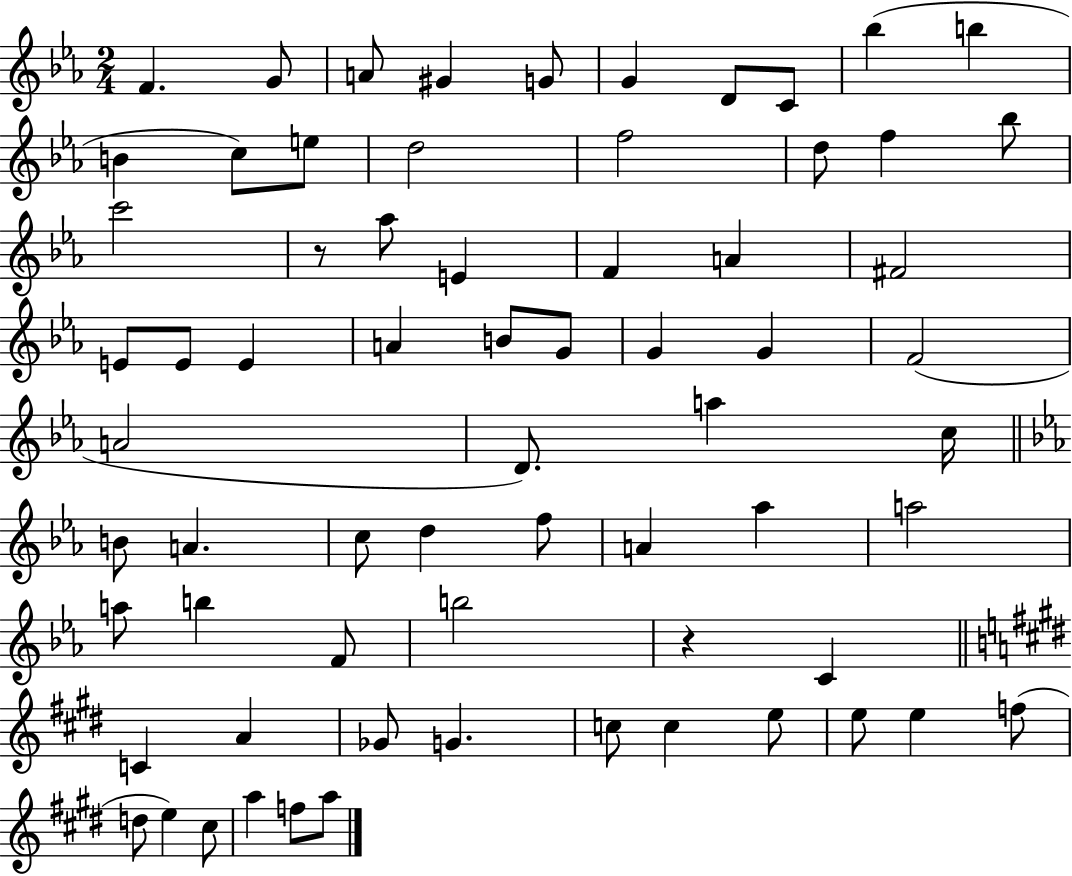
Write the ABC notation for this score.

X:1
T:
M:2/4
L:1/8
K:Eb
F3 G | =A ^G2 =G | G2 D C | (b2 =b2 |
=B2 c) =e | d4 | f4 | d f2 b |
c'4 | z a =E2 | F2 =A2 | ^F4 |
=E =E =E2 | =A2 =B G | G2 G2 | (F4 |
=A4 | D3/2) =a2 c/2 ||
K:Cm
=B =A3 | c d2 f | =A2 _a2 | =a4 |
=a =b2 F | =b4 | z2 C2 ||
K:E
=C2 A2 | _G =G3 | =c =c2 e | e e2 (=f |
=d e2) c | a2 =f a |]